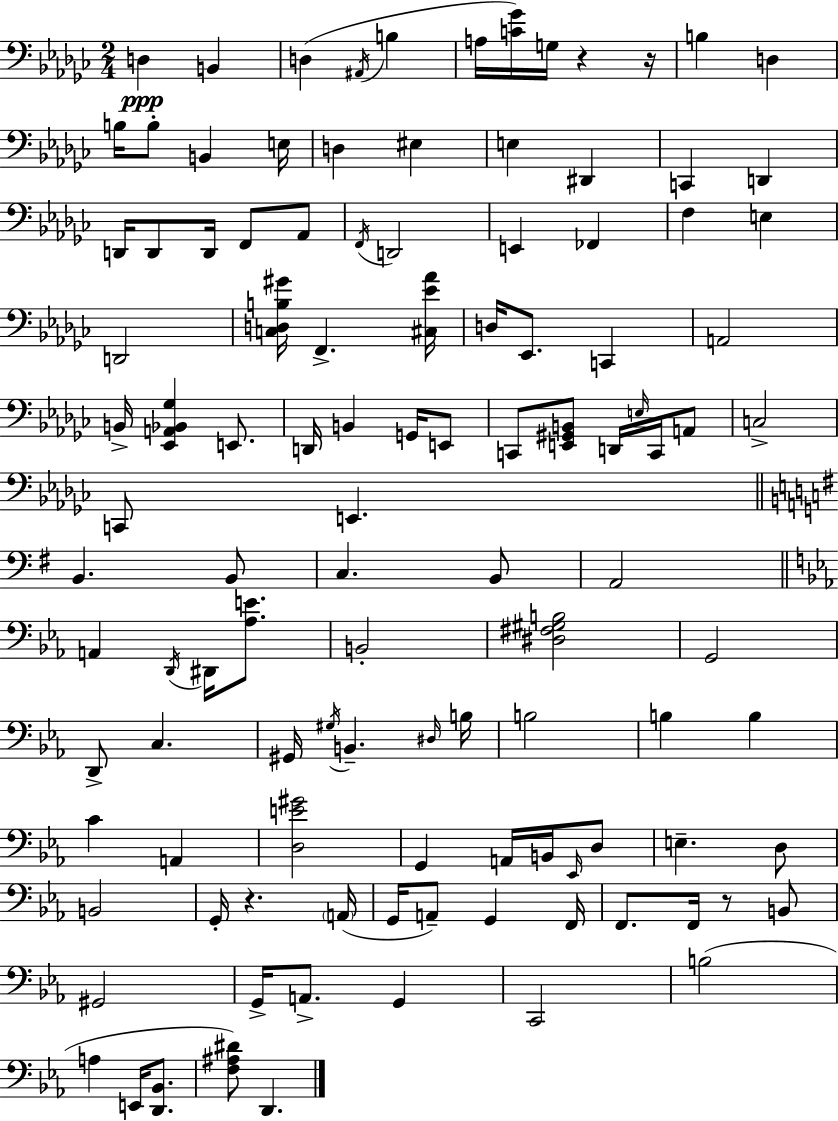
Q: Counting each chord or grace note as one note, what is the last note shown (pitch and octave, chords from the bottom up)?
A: D2